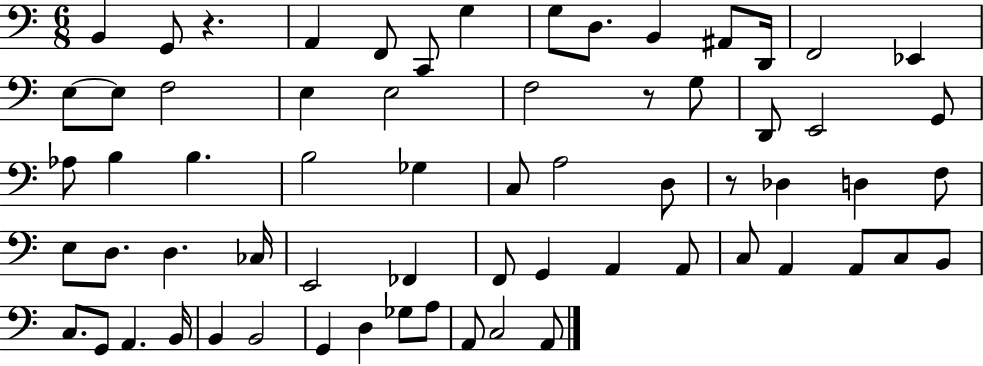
B2/q G2/e R/q. A2/q F2/e C2/e G3/q G3/e D3/e. B2/q A#2/e D2/s F2/h Eb2/q E3/e E3/e F3/h E3/q E3/h F3/h R/e G3/e D2/e E2/h G2/e Ab3/e B3/q B3/q. B3/h Gb3/q C3/e A3/h D3/e R/e Db3/q D3/q F3/e E3/e D3/e. D3/q. Cb3/s E2/h Fb2/q F2/e G2/q A2/q A2/e C3/e A2/q A2/e C3/e B2/e C3/e. G2/e A2/q. B2/s B2/q B2/h G2/q D3/q Gb3/e A3/e A2/e C3/h A2/e